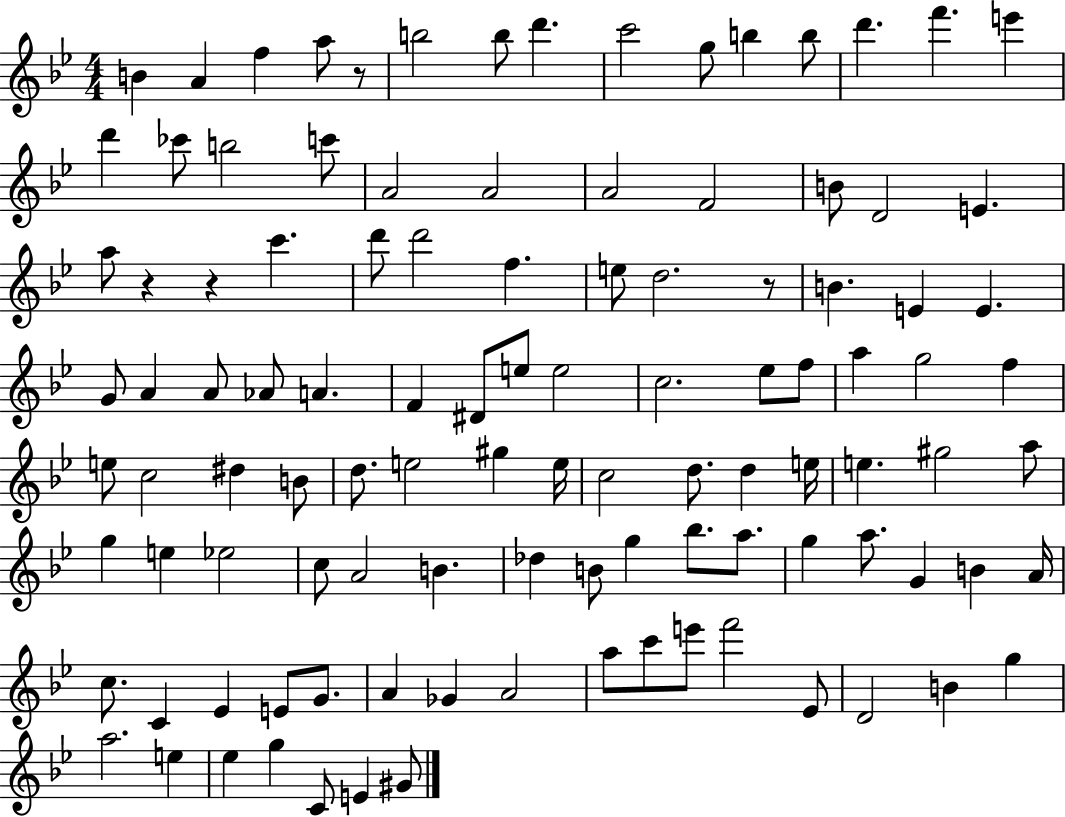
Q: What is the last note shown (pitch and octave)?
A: G#4